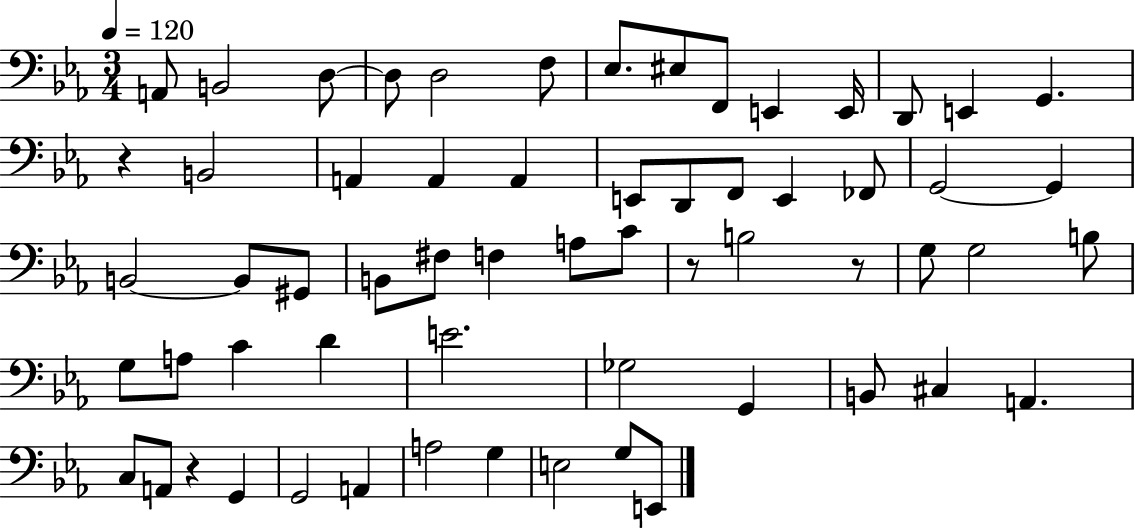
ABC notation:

X:1
T:
M:3/4
L:1/8
Q:1/4=120
K:Eb clef=bass
=A,, =B,,4 D,- | D, D,4 F, | E,3/2 ^E, F,, =E,,2 =E,,/2 | D,, =E,,2 G,,3 |
z2 =B,,4 | =A,,2 =A,,2 =A,,2 | =E,, D,, F,, =E,,2 _F,, | G,,4- G,,2 |
=B,,4- =B,, ^G,, | =B,, ^F, =F,2 =A, C | z =B,4 z | G, G,4 =B, |
G, =A, C2 D2 | =E6 | _G,4 =G,,2 | =B,, ^C,2 =A,,3 |
C, =A,, z2 G,,2 | G,,4 =A,,2 | =A,4 G,2 | =E,4 G, =E,, |]